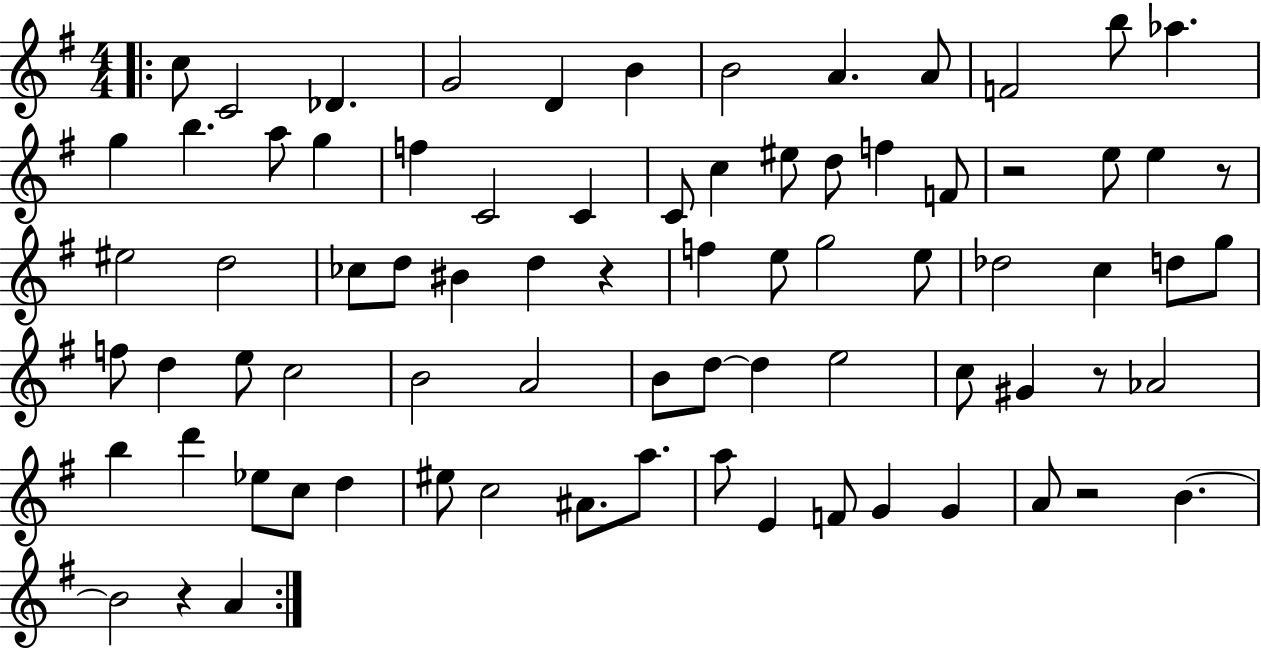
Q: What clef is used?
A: treble